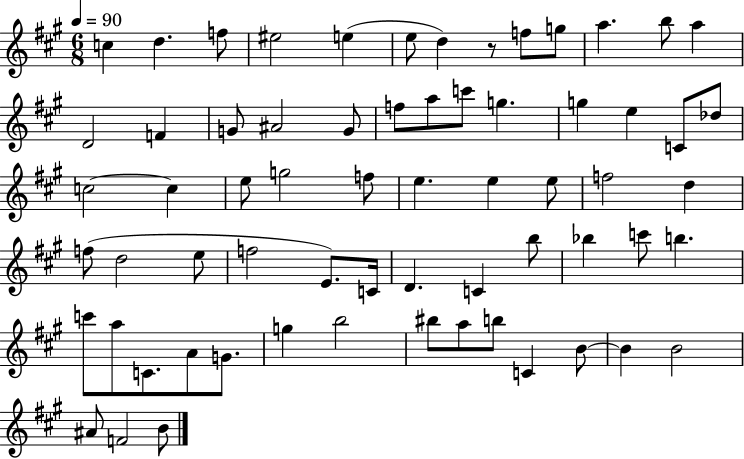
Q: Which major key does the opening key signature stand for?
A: A major